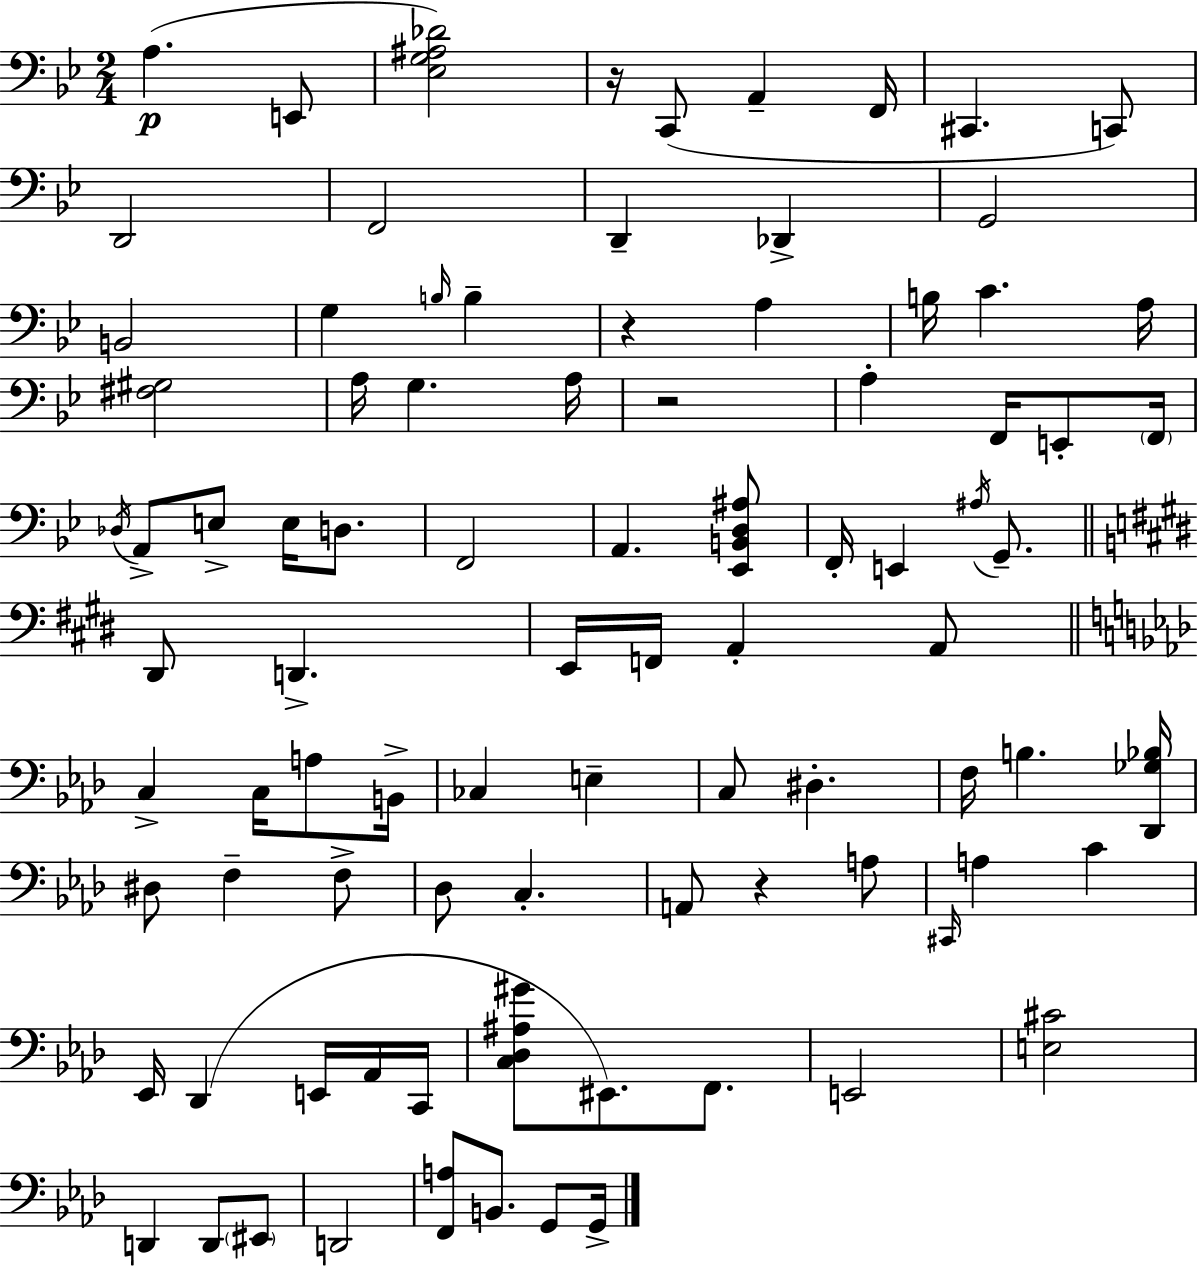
A3/q. E2/e [Eb3,G3,A#3,Db4]/h R/s C2/e A2/q F2/s C#2/q. C2/e D2/h F2/h D2/q Db2/q G2/h B2/h G3/q {B3/s} B3/q R/q A3/q B3/s C4/q. A3/s [F#3,G#3]/h A3/s G3/q. A3/s R/h A3/q F2/s E2/e F2/s {Db3/s} A2/e E3/e E3/s D3/e. F2/h A2/q. [Eb2,B2,D3,A#3]/e F2/s E2/q {A#3/s} G2/e. D#2/e D2/q. E2/s F2/s A2/q A2/e C3/q C3/s A3/e B2/s Cb3/q E3/q C3/e D#3/q. F3/s B3/q. [Db2,Gb3,Bb3]/s D#3/e F3/q F3/e Db3/e C3/q. A2/e R/q A3/e {C#2/s} A3/q C4/q Eb2/s Db2/q E2/s Ab2/s C2/s [C3,Db3,A#3,G#4]/e E#2/e. F2/e. E2/h [E3,C#4]/h D2/q D2/e E#2/e D2/h [F2,A3]/e B2/e. G2/e G2/s